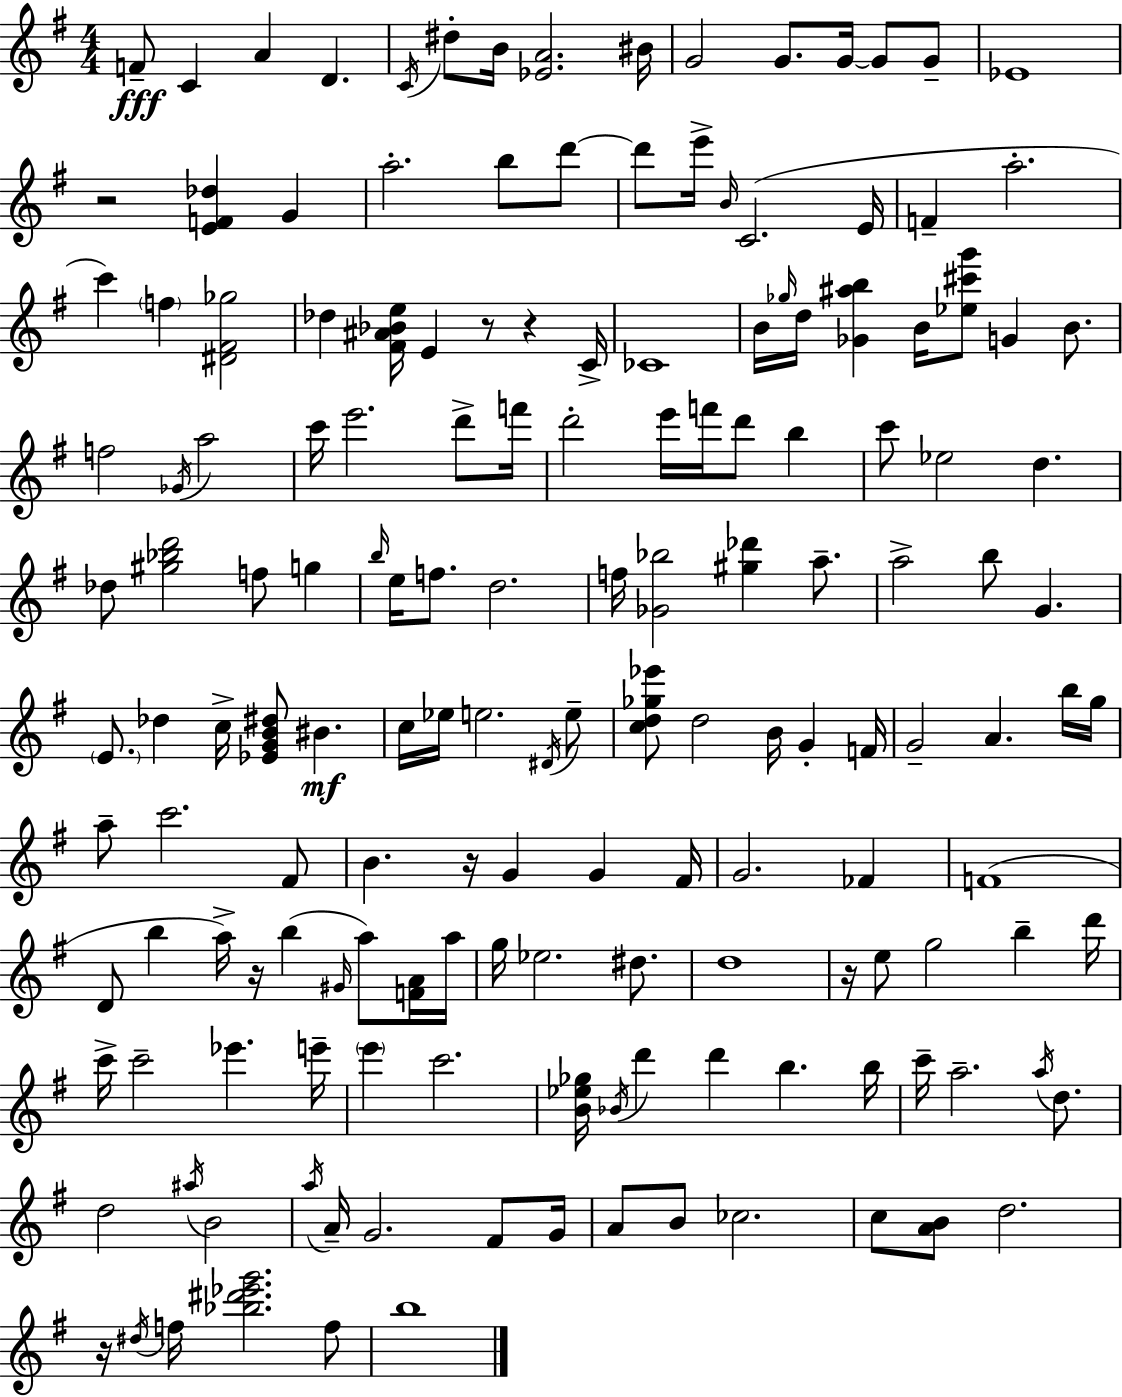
{
  \clef treble
  \numericTimeSignature
  \time 4/4
  \key g \major
  f'8--\fff c'4 a'4 d'4. | \acciaccatura { c'16 } dis''8-. b'16 <ees' a'>2. bis'16 | g'2 g'8. g'16~ g'8 g'8-- | ees'1 | \break r2 <e' f' des''>4 g'4 | a''2.-. b''8 d'''8~ | d'''8 e'''16-> \grace { b'16 } c'2.( e'16 | f'4-- a''2.-. | \break c'''4) \parenthesize f''4 <dis' fis' ges''>2 | des''4 <fis' ais' bes' e''>16 e'4 r8 r4 c'16-> | ces'1 | b'16 \grace { ges''16 } d''16 <ges' ais'' b''>4 b'16 <ees'' cis''' g'''>8 g'4 b'8. | \break f''2 \acciaccatura { ges'16 } a''2 | c'''16 e'''2. d'''8-> f'''16 | d'''2-. e'''16 f'''16 d'''8 b''4 | c'''8 ees''2 d''4. | \break des''8 <gis'' bes'' d'''>2 f''8 g''4 | \grace { b''16 } e''16 f''8. d''2. | f''16 <ges' bes''>2 <gis'' des'''>4 a''8.-- | a''2-> b''8 g'4. | \break \parenthesize e'8. des''4 c''16-> <ees' g' b' dis''>8 bis'4.\mf | c''16 ees''16 e''2. \acciaccatura { dis'16 } e''8-- | <c'' d'' ges'' ees'''>8 d''2 b'16 g'4-. f'16 | g'2-- a'4. b''16 g''16 | \break a''8-- c'''2. fis'8 | b'4. r16 g'4 g'4 fis'16 | g'2. fes'4 | f'1( | \break d'8 b''4 a''16->) r16 b''4( \grace { gis'16 } a''8) <f' a'>16 a''16 | g''16 ees''2. dis''8. | d''1 | r16 e''8 g''2 b''4-- d'''16 | \break c'''16-> c'''2-- ees'''4. e'''16-- | \parenthesize e'''4 c'''2. | <b' ees'' ges''>16 \acciaccatura { bes'16 } d'''4 d'''4 b''4. b''16 | c'''16-- a''2.-- \acciaccatura { a''16 } d''8. | \break d''2 \acciaccatura { ais''16 } b'2 | \acciaccatura { a''16 } a'16-- g'2. fis'8 g'16 | a'8 b'8 ces''2. | c''8 <a' b'>8 d''2. | \break r16 \acciaccatura { dis''16 } f''16 <bes'' dis''' ees''' g'''>2. f''8 | b''1 | \bar "|."
}